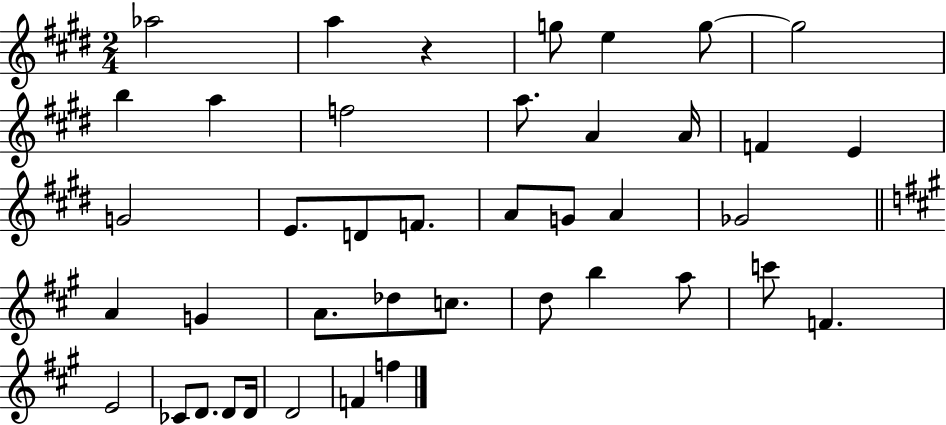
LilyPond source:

{
  \clef treble
  \numericTimeSignature
  \time 2/4
  \key e \major
  aes''2 | a''4 r4 | g''8 e''4 g''8~ | g''2 | \break b''4 a''4 | f''2 | a''8. a'4 a'16 | f'4 e'4 | \break g'2 | e'8. d'8 f'8. | a'8 g'8 a'4 | ges'2 | \break \bar "||" \break \key a \major a'4 g'4 | a'8. des''8 c''8. | d''8 b''4 a''8 | c'''8 f'4. | \break e'2 | ces'8 d'8. d'8 d'16 | d'2 | f'4 f''4 | \break \bar "|."
}